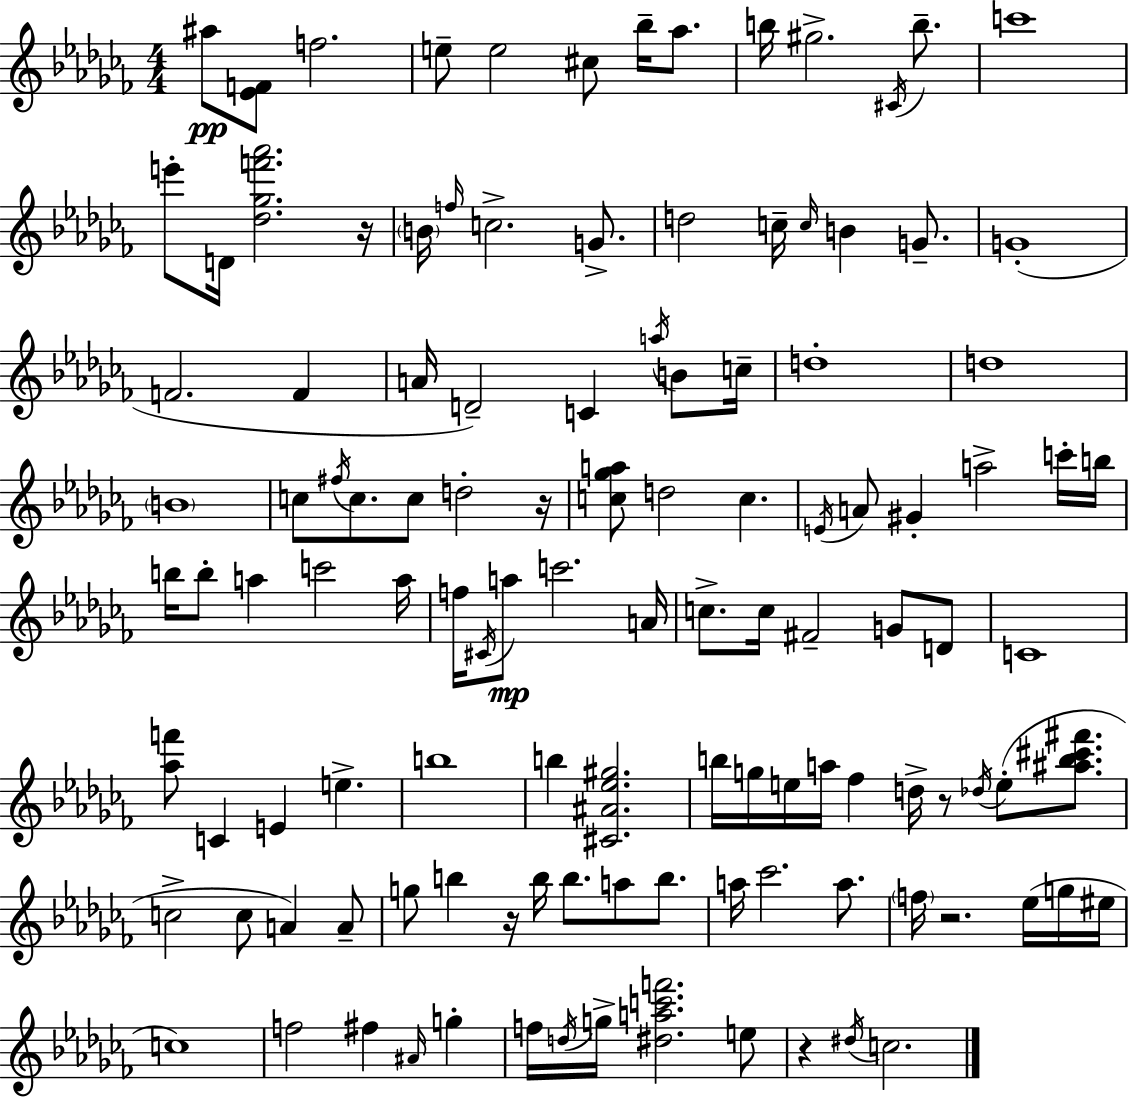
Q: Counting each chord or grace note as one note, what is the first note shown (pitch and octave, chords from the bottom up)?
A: A#5